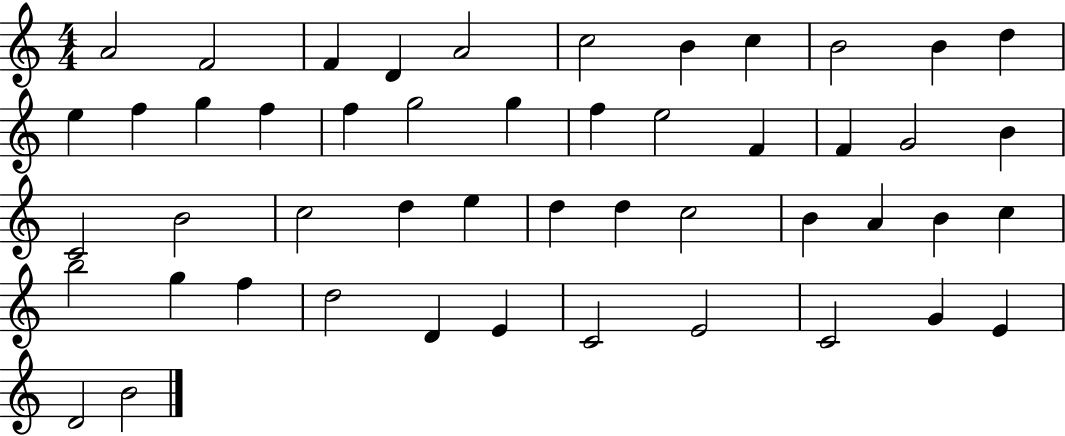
{
  \clef treble
  \numericTimeSignature
  \time 4/4
  \key c \major
  a'2 f'2 | f'4 d'4 a'2 | c''2 b'4 c''4 | b'2 b'4 d''4 | \break e''4 f''4 g''4 f''4 | f''4 g''2 g''4 | f''4 e''2 f'4 | f'4 g'2 b'4 | \break c'2 b'2 | c''2 d''4 e''4 | d''4 d''4 c''2 | b'4 a'4 b'4 c''4 | \break b''2 g''4 f''4 | d''2 d'4 e'4 | c'2 e'2 | c'2 g'4 e'4 | \break d'2 b'2 | \bar "|."
}